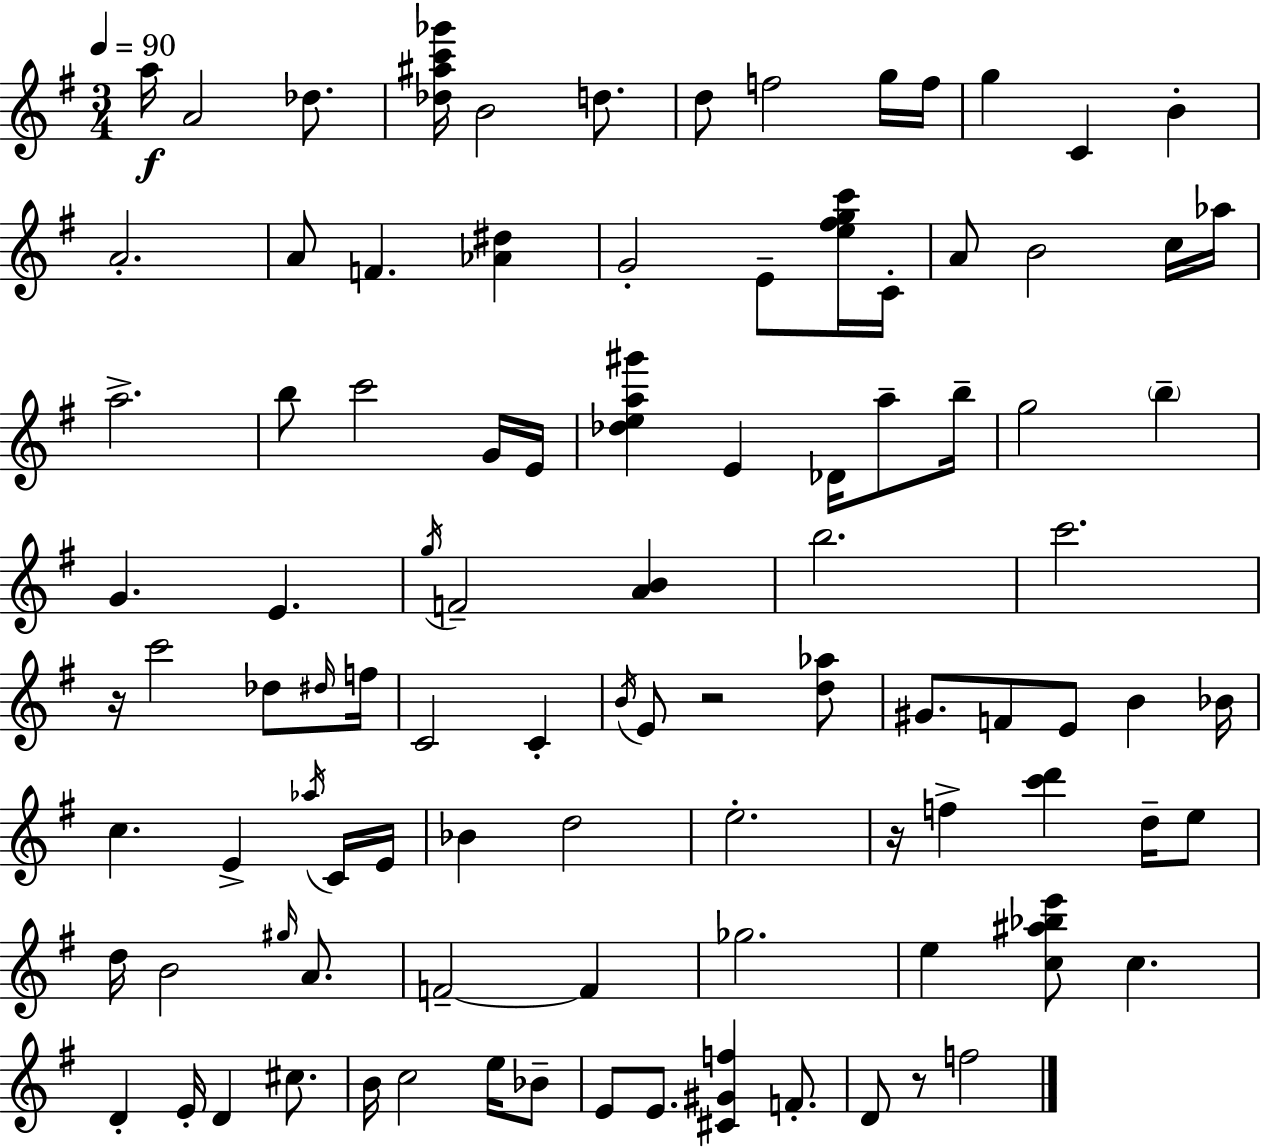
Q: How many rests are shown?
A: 4